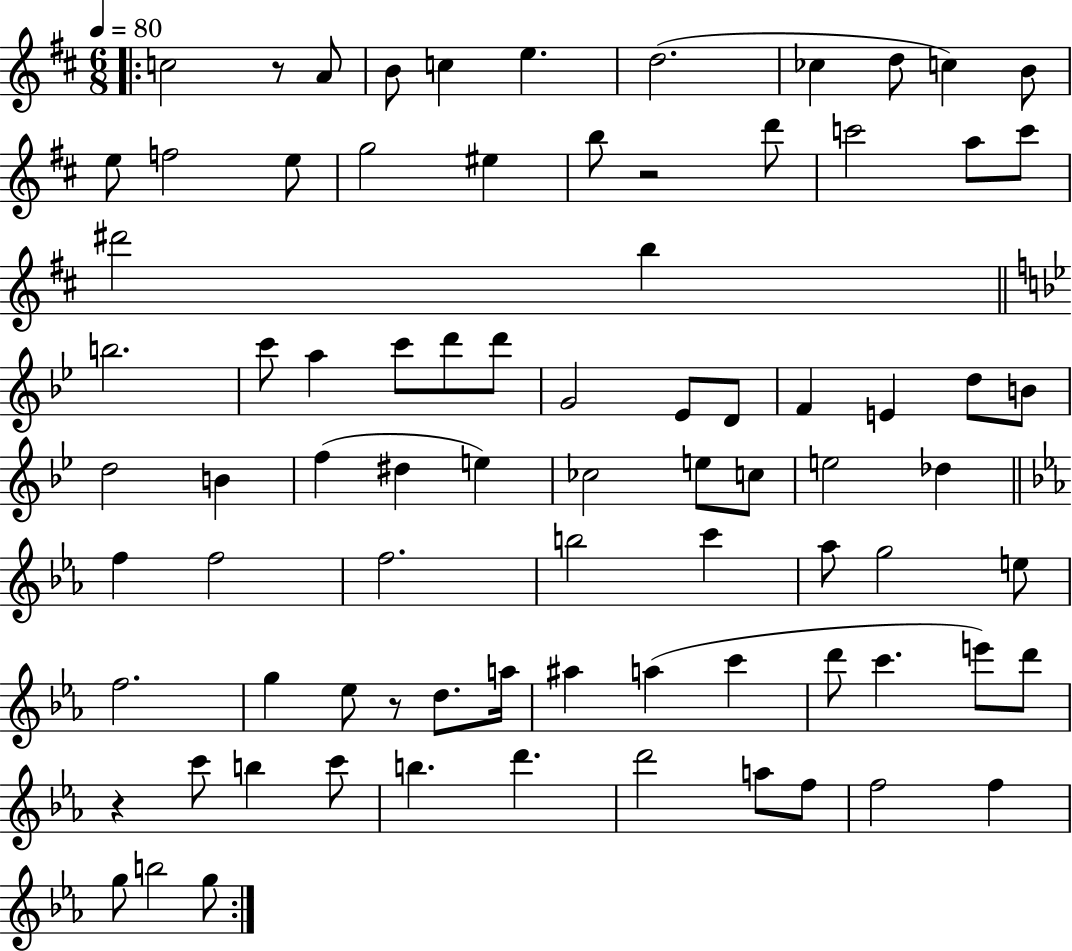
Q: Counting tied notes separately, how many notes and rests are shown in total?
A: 82